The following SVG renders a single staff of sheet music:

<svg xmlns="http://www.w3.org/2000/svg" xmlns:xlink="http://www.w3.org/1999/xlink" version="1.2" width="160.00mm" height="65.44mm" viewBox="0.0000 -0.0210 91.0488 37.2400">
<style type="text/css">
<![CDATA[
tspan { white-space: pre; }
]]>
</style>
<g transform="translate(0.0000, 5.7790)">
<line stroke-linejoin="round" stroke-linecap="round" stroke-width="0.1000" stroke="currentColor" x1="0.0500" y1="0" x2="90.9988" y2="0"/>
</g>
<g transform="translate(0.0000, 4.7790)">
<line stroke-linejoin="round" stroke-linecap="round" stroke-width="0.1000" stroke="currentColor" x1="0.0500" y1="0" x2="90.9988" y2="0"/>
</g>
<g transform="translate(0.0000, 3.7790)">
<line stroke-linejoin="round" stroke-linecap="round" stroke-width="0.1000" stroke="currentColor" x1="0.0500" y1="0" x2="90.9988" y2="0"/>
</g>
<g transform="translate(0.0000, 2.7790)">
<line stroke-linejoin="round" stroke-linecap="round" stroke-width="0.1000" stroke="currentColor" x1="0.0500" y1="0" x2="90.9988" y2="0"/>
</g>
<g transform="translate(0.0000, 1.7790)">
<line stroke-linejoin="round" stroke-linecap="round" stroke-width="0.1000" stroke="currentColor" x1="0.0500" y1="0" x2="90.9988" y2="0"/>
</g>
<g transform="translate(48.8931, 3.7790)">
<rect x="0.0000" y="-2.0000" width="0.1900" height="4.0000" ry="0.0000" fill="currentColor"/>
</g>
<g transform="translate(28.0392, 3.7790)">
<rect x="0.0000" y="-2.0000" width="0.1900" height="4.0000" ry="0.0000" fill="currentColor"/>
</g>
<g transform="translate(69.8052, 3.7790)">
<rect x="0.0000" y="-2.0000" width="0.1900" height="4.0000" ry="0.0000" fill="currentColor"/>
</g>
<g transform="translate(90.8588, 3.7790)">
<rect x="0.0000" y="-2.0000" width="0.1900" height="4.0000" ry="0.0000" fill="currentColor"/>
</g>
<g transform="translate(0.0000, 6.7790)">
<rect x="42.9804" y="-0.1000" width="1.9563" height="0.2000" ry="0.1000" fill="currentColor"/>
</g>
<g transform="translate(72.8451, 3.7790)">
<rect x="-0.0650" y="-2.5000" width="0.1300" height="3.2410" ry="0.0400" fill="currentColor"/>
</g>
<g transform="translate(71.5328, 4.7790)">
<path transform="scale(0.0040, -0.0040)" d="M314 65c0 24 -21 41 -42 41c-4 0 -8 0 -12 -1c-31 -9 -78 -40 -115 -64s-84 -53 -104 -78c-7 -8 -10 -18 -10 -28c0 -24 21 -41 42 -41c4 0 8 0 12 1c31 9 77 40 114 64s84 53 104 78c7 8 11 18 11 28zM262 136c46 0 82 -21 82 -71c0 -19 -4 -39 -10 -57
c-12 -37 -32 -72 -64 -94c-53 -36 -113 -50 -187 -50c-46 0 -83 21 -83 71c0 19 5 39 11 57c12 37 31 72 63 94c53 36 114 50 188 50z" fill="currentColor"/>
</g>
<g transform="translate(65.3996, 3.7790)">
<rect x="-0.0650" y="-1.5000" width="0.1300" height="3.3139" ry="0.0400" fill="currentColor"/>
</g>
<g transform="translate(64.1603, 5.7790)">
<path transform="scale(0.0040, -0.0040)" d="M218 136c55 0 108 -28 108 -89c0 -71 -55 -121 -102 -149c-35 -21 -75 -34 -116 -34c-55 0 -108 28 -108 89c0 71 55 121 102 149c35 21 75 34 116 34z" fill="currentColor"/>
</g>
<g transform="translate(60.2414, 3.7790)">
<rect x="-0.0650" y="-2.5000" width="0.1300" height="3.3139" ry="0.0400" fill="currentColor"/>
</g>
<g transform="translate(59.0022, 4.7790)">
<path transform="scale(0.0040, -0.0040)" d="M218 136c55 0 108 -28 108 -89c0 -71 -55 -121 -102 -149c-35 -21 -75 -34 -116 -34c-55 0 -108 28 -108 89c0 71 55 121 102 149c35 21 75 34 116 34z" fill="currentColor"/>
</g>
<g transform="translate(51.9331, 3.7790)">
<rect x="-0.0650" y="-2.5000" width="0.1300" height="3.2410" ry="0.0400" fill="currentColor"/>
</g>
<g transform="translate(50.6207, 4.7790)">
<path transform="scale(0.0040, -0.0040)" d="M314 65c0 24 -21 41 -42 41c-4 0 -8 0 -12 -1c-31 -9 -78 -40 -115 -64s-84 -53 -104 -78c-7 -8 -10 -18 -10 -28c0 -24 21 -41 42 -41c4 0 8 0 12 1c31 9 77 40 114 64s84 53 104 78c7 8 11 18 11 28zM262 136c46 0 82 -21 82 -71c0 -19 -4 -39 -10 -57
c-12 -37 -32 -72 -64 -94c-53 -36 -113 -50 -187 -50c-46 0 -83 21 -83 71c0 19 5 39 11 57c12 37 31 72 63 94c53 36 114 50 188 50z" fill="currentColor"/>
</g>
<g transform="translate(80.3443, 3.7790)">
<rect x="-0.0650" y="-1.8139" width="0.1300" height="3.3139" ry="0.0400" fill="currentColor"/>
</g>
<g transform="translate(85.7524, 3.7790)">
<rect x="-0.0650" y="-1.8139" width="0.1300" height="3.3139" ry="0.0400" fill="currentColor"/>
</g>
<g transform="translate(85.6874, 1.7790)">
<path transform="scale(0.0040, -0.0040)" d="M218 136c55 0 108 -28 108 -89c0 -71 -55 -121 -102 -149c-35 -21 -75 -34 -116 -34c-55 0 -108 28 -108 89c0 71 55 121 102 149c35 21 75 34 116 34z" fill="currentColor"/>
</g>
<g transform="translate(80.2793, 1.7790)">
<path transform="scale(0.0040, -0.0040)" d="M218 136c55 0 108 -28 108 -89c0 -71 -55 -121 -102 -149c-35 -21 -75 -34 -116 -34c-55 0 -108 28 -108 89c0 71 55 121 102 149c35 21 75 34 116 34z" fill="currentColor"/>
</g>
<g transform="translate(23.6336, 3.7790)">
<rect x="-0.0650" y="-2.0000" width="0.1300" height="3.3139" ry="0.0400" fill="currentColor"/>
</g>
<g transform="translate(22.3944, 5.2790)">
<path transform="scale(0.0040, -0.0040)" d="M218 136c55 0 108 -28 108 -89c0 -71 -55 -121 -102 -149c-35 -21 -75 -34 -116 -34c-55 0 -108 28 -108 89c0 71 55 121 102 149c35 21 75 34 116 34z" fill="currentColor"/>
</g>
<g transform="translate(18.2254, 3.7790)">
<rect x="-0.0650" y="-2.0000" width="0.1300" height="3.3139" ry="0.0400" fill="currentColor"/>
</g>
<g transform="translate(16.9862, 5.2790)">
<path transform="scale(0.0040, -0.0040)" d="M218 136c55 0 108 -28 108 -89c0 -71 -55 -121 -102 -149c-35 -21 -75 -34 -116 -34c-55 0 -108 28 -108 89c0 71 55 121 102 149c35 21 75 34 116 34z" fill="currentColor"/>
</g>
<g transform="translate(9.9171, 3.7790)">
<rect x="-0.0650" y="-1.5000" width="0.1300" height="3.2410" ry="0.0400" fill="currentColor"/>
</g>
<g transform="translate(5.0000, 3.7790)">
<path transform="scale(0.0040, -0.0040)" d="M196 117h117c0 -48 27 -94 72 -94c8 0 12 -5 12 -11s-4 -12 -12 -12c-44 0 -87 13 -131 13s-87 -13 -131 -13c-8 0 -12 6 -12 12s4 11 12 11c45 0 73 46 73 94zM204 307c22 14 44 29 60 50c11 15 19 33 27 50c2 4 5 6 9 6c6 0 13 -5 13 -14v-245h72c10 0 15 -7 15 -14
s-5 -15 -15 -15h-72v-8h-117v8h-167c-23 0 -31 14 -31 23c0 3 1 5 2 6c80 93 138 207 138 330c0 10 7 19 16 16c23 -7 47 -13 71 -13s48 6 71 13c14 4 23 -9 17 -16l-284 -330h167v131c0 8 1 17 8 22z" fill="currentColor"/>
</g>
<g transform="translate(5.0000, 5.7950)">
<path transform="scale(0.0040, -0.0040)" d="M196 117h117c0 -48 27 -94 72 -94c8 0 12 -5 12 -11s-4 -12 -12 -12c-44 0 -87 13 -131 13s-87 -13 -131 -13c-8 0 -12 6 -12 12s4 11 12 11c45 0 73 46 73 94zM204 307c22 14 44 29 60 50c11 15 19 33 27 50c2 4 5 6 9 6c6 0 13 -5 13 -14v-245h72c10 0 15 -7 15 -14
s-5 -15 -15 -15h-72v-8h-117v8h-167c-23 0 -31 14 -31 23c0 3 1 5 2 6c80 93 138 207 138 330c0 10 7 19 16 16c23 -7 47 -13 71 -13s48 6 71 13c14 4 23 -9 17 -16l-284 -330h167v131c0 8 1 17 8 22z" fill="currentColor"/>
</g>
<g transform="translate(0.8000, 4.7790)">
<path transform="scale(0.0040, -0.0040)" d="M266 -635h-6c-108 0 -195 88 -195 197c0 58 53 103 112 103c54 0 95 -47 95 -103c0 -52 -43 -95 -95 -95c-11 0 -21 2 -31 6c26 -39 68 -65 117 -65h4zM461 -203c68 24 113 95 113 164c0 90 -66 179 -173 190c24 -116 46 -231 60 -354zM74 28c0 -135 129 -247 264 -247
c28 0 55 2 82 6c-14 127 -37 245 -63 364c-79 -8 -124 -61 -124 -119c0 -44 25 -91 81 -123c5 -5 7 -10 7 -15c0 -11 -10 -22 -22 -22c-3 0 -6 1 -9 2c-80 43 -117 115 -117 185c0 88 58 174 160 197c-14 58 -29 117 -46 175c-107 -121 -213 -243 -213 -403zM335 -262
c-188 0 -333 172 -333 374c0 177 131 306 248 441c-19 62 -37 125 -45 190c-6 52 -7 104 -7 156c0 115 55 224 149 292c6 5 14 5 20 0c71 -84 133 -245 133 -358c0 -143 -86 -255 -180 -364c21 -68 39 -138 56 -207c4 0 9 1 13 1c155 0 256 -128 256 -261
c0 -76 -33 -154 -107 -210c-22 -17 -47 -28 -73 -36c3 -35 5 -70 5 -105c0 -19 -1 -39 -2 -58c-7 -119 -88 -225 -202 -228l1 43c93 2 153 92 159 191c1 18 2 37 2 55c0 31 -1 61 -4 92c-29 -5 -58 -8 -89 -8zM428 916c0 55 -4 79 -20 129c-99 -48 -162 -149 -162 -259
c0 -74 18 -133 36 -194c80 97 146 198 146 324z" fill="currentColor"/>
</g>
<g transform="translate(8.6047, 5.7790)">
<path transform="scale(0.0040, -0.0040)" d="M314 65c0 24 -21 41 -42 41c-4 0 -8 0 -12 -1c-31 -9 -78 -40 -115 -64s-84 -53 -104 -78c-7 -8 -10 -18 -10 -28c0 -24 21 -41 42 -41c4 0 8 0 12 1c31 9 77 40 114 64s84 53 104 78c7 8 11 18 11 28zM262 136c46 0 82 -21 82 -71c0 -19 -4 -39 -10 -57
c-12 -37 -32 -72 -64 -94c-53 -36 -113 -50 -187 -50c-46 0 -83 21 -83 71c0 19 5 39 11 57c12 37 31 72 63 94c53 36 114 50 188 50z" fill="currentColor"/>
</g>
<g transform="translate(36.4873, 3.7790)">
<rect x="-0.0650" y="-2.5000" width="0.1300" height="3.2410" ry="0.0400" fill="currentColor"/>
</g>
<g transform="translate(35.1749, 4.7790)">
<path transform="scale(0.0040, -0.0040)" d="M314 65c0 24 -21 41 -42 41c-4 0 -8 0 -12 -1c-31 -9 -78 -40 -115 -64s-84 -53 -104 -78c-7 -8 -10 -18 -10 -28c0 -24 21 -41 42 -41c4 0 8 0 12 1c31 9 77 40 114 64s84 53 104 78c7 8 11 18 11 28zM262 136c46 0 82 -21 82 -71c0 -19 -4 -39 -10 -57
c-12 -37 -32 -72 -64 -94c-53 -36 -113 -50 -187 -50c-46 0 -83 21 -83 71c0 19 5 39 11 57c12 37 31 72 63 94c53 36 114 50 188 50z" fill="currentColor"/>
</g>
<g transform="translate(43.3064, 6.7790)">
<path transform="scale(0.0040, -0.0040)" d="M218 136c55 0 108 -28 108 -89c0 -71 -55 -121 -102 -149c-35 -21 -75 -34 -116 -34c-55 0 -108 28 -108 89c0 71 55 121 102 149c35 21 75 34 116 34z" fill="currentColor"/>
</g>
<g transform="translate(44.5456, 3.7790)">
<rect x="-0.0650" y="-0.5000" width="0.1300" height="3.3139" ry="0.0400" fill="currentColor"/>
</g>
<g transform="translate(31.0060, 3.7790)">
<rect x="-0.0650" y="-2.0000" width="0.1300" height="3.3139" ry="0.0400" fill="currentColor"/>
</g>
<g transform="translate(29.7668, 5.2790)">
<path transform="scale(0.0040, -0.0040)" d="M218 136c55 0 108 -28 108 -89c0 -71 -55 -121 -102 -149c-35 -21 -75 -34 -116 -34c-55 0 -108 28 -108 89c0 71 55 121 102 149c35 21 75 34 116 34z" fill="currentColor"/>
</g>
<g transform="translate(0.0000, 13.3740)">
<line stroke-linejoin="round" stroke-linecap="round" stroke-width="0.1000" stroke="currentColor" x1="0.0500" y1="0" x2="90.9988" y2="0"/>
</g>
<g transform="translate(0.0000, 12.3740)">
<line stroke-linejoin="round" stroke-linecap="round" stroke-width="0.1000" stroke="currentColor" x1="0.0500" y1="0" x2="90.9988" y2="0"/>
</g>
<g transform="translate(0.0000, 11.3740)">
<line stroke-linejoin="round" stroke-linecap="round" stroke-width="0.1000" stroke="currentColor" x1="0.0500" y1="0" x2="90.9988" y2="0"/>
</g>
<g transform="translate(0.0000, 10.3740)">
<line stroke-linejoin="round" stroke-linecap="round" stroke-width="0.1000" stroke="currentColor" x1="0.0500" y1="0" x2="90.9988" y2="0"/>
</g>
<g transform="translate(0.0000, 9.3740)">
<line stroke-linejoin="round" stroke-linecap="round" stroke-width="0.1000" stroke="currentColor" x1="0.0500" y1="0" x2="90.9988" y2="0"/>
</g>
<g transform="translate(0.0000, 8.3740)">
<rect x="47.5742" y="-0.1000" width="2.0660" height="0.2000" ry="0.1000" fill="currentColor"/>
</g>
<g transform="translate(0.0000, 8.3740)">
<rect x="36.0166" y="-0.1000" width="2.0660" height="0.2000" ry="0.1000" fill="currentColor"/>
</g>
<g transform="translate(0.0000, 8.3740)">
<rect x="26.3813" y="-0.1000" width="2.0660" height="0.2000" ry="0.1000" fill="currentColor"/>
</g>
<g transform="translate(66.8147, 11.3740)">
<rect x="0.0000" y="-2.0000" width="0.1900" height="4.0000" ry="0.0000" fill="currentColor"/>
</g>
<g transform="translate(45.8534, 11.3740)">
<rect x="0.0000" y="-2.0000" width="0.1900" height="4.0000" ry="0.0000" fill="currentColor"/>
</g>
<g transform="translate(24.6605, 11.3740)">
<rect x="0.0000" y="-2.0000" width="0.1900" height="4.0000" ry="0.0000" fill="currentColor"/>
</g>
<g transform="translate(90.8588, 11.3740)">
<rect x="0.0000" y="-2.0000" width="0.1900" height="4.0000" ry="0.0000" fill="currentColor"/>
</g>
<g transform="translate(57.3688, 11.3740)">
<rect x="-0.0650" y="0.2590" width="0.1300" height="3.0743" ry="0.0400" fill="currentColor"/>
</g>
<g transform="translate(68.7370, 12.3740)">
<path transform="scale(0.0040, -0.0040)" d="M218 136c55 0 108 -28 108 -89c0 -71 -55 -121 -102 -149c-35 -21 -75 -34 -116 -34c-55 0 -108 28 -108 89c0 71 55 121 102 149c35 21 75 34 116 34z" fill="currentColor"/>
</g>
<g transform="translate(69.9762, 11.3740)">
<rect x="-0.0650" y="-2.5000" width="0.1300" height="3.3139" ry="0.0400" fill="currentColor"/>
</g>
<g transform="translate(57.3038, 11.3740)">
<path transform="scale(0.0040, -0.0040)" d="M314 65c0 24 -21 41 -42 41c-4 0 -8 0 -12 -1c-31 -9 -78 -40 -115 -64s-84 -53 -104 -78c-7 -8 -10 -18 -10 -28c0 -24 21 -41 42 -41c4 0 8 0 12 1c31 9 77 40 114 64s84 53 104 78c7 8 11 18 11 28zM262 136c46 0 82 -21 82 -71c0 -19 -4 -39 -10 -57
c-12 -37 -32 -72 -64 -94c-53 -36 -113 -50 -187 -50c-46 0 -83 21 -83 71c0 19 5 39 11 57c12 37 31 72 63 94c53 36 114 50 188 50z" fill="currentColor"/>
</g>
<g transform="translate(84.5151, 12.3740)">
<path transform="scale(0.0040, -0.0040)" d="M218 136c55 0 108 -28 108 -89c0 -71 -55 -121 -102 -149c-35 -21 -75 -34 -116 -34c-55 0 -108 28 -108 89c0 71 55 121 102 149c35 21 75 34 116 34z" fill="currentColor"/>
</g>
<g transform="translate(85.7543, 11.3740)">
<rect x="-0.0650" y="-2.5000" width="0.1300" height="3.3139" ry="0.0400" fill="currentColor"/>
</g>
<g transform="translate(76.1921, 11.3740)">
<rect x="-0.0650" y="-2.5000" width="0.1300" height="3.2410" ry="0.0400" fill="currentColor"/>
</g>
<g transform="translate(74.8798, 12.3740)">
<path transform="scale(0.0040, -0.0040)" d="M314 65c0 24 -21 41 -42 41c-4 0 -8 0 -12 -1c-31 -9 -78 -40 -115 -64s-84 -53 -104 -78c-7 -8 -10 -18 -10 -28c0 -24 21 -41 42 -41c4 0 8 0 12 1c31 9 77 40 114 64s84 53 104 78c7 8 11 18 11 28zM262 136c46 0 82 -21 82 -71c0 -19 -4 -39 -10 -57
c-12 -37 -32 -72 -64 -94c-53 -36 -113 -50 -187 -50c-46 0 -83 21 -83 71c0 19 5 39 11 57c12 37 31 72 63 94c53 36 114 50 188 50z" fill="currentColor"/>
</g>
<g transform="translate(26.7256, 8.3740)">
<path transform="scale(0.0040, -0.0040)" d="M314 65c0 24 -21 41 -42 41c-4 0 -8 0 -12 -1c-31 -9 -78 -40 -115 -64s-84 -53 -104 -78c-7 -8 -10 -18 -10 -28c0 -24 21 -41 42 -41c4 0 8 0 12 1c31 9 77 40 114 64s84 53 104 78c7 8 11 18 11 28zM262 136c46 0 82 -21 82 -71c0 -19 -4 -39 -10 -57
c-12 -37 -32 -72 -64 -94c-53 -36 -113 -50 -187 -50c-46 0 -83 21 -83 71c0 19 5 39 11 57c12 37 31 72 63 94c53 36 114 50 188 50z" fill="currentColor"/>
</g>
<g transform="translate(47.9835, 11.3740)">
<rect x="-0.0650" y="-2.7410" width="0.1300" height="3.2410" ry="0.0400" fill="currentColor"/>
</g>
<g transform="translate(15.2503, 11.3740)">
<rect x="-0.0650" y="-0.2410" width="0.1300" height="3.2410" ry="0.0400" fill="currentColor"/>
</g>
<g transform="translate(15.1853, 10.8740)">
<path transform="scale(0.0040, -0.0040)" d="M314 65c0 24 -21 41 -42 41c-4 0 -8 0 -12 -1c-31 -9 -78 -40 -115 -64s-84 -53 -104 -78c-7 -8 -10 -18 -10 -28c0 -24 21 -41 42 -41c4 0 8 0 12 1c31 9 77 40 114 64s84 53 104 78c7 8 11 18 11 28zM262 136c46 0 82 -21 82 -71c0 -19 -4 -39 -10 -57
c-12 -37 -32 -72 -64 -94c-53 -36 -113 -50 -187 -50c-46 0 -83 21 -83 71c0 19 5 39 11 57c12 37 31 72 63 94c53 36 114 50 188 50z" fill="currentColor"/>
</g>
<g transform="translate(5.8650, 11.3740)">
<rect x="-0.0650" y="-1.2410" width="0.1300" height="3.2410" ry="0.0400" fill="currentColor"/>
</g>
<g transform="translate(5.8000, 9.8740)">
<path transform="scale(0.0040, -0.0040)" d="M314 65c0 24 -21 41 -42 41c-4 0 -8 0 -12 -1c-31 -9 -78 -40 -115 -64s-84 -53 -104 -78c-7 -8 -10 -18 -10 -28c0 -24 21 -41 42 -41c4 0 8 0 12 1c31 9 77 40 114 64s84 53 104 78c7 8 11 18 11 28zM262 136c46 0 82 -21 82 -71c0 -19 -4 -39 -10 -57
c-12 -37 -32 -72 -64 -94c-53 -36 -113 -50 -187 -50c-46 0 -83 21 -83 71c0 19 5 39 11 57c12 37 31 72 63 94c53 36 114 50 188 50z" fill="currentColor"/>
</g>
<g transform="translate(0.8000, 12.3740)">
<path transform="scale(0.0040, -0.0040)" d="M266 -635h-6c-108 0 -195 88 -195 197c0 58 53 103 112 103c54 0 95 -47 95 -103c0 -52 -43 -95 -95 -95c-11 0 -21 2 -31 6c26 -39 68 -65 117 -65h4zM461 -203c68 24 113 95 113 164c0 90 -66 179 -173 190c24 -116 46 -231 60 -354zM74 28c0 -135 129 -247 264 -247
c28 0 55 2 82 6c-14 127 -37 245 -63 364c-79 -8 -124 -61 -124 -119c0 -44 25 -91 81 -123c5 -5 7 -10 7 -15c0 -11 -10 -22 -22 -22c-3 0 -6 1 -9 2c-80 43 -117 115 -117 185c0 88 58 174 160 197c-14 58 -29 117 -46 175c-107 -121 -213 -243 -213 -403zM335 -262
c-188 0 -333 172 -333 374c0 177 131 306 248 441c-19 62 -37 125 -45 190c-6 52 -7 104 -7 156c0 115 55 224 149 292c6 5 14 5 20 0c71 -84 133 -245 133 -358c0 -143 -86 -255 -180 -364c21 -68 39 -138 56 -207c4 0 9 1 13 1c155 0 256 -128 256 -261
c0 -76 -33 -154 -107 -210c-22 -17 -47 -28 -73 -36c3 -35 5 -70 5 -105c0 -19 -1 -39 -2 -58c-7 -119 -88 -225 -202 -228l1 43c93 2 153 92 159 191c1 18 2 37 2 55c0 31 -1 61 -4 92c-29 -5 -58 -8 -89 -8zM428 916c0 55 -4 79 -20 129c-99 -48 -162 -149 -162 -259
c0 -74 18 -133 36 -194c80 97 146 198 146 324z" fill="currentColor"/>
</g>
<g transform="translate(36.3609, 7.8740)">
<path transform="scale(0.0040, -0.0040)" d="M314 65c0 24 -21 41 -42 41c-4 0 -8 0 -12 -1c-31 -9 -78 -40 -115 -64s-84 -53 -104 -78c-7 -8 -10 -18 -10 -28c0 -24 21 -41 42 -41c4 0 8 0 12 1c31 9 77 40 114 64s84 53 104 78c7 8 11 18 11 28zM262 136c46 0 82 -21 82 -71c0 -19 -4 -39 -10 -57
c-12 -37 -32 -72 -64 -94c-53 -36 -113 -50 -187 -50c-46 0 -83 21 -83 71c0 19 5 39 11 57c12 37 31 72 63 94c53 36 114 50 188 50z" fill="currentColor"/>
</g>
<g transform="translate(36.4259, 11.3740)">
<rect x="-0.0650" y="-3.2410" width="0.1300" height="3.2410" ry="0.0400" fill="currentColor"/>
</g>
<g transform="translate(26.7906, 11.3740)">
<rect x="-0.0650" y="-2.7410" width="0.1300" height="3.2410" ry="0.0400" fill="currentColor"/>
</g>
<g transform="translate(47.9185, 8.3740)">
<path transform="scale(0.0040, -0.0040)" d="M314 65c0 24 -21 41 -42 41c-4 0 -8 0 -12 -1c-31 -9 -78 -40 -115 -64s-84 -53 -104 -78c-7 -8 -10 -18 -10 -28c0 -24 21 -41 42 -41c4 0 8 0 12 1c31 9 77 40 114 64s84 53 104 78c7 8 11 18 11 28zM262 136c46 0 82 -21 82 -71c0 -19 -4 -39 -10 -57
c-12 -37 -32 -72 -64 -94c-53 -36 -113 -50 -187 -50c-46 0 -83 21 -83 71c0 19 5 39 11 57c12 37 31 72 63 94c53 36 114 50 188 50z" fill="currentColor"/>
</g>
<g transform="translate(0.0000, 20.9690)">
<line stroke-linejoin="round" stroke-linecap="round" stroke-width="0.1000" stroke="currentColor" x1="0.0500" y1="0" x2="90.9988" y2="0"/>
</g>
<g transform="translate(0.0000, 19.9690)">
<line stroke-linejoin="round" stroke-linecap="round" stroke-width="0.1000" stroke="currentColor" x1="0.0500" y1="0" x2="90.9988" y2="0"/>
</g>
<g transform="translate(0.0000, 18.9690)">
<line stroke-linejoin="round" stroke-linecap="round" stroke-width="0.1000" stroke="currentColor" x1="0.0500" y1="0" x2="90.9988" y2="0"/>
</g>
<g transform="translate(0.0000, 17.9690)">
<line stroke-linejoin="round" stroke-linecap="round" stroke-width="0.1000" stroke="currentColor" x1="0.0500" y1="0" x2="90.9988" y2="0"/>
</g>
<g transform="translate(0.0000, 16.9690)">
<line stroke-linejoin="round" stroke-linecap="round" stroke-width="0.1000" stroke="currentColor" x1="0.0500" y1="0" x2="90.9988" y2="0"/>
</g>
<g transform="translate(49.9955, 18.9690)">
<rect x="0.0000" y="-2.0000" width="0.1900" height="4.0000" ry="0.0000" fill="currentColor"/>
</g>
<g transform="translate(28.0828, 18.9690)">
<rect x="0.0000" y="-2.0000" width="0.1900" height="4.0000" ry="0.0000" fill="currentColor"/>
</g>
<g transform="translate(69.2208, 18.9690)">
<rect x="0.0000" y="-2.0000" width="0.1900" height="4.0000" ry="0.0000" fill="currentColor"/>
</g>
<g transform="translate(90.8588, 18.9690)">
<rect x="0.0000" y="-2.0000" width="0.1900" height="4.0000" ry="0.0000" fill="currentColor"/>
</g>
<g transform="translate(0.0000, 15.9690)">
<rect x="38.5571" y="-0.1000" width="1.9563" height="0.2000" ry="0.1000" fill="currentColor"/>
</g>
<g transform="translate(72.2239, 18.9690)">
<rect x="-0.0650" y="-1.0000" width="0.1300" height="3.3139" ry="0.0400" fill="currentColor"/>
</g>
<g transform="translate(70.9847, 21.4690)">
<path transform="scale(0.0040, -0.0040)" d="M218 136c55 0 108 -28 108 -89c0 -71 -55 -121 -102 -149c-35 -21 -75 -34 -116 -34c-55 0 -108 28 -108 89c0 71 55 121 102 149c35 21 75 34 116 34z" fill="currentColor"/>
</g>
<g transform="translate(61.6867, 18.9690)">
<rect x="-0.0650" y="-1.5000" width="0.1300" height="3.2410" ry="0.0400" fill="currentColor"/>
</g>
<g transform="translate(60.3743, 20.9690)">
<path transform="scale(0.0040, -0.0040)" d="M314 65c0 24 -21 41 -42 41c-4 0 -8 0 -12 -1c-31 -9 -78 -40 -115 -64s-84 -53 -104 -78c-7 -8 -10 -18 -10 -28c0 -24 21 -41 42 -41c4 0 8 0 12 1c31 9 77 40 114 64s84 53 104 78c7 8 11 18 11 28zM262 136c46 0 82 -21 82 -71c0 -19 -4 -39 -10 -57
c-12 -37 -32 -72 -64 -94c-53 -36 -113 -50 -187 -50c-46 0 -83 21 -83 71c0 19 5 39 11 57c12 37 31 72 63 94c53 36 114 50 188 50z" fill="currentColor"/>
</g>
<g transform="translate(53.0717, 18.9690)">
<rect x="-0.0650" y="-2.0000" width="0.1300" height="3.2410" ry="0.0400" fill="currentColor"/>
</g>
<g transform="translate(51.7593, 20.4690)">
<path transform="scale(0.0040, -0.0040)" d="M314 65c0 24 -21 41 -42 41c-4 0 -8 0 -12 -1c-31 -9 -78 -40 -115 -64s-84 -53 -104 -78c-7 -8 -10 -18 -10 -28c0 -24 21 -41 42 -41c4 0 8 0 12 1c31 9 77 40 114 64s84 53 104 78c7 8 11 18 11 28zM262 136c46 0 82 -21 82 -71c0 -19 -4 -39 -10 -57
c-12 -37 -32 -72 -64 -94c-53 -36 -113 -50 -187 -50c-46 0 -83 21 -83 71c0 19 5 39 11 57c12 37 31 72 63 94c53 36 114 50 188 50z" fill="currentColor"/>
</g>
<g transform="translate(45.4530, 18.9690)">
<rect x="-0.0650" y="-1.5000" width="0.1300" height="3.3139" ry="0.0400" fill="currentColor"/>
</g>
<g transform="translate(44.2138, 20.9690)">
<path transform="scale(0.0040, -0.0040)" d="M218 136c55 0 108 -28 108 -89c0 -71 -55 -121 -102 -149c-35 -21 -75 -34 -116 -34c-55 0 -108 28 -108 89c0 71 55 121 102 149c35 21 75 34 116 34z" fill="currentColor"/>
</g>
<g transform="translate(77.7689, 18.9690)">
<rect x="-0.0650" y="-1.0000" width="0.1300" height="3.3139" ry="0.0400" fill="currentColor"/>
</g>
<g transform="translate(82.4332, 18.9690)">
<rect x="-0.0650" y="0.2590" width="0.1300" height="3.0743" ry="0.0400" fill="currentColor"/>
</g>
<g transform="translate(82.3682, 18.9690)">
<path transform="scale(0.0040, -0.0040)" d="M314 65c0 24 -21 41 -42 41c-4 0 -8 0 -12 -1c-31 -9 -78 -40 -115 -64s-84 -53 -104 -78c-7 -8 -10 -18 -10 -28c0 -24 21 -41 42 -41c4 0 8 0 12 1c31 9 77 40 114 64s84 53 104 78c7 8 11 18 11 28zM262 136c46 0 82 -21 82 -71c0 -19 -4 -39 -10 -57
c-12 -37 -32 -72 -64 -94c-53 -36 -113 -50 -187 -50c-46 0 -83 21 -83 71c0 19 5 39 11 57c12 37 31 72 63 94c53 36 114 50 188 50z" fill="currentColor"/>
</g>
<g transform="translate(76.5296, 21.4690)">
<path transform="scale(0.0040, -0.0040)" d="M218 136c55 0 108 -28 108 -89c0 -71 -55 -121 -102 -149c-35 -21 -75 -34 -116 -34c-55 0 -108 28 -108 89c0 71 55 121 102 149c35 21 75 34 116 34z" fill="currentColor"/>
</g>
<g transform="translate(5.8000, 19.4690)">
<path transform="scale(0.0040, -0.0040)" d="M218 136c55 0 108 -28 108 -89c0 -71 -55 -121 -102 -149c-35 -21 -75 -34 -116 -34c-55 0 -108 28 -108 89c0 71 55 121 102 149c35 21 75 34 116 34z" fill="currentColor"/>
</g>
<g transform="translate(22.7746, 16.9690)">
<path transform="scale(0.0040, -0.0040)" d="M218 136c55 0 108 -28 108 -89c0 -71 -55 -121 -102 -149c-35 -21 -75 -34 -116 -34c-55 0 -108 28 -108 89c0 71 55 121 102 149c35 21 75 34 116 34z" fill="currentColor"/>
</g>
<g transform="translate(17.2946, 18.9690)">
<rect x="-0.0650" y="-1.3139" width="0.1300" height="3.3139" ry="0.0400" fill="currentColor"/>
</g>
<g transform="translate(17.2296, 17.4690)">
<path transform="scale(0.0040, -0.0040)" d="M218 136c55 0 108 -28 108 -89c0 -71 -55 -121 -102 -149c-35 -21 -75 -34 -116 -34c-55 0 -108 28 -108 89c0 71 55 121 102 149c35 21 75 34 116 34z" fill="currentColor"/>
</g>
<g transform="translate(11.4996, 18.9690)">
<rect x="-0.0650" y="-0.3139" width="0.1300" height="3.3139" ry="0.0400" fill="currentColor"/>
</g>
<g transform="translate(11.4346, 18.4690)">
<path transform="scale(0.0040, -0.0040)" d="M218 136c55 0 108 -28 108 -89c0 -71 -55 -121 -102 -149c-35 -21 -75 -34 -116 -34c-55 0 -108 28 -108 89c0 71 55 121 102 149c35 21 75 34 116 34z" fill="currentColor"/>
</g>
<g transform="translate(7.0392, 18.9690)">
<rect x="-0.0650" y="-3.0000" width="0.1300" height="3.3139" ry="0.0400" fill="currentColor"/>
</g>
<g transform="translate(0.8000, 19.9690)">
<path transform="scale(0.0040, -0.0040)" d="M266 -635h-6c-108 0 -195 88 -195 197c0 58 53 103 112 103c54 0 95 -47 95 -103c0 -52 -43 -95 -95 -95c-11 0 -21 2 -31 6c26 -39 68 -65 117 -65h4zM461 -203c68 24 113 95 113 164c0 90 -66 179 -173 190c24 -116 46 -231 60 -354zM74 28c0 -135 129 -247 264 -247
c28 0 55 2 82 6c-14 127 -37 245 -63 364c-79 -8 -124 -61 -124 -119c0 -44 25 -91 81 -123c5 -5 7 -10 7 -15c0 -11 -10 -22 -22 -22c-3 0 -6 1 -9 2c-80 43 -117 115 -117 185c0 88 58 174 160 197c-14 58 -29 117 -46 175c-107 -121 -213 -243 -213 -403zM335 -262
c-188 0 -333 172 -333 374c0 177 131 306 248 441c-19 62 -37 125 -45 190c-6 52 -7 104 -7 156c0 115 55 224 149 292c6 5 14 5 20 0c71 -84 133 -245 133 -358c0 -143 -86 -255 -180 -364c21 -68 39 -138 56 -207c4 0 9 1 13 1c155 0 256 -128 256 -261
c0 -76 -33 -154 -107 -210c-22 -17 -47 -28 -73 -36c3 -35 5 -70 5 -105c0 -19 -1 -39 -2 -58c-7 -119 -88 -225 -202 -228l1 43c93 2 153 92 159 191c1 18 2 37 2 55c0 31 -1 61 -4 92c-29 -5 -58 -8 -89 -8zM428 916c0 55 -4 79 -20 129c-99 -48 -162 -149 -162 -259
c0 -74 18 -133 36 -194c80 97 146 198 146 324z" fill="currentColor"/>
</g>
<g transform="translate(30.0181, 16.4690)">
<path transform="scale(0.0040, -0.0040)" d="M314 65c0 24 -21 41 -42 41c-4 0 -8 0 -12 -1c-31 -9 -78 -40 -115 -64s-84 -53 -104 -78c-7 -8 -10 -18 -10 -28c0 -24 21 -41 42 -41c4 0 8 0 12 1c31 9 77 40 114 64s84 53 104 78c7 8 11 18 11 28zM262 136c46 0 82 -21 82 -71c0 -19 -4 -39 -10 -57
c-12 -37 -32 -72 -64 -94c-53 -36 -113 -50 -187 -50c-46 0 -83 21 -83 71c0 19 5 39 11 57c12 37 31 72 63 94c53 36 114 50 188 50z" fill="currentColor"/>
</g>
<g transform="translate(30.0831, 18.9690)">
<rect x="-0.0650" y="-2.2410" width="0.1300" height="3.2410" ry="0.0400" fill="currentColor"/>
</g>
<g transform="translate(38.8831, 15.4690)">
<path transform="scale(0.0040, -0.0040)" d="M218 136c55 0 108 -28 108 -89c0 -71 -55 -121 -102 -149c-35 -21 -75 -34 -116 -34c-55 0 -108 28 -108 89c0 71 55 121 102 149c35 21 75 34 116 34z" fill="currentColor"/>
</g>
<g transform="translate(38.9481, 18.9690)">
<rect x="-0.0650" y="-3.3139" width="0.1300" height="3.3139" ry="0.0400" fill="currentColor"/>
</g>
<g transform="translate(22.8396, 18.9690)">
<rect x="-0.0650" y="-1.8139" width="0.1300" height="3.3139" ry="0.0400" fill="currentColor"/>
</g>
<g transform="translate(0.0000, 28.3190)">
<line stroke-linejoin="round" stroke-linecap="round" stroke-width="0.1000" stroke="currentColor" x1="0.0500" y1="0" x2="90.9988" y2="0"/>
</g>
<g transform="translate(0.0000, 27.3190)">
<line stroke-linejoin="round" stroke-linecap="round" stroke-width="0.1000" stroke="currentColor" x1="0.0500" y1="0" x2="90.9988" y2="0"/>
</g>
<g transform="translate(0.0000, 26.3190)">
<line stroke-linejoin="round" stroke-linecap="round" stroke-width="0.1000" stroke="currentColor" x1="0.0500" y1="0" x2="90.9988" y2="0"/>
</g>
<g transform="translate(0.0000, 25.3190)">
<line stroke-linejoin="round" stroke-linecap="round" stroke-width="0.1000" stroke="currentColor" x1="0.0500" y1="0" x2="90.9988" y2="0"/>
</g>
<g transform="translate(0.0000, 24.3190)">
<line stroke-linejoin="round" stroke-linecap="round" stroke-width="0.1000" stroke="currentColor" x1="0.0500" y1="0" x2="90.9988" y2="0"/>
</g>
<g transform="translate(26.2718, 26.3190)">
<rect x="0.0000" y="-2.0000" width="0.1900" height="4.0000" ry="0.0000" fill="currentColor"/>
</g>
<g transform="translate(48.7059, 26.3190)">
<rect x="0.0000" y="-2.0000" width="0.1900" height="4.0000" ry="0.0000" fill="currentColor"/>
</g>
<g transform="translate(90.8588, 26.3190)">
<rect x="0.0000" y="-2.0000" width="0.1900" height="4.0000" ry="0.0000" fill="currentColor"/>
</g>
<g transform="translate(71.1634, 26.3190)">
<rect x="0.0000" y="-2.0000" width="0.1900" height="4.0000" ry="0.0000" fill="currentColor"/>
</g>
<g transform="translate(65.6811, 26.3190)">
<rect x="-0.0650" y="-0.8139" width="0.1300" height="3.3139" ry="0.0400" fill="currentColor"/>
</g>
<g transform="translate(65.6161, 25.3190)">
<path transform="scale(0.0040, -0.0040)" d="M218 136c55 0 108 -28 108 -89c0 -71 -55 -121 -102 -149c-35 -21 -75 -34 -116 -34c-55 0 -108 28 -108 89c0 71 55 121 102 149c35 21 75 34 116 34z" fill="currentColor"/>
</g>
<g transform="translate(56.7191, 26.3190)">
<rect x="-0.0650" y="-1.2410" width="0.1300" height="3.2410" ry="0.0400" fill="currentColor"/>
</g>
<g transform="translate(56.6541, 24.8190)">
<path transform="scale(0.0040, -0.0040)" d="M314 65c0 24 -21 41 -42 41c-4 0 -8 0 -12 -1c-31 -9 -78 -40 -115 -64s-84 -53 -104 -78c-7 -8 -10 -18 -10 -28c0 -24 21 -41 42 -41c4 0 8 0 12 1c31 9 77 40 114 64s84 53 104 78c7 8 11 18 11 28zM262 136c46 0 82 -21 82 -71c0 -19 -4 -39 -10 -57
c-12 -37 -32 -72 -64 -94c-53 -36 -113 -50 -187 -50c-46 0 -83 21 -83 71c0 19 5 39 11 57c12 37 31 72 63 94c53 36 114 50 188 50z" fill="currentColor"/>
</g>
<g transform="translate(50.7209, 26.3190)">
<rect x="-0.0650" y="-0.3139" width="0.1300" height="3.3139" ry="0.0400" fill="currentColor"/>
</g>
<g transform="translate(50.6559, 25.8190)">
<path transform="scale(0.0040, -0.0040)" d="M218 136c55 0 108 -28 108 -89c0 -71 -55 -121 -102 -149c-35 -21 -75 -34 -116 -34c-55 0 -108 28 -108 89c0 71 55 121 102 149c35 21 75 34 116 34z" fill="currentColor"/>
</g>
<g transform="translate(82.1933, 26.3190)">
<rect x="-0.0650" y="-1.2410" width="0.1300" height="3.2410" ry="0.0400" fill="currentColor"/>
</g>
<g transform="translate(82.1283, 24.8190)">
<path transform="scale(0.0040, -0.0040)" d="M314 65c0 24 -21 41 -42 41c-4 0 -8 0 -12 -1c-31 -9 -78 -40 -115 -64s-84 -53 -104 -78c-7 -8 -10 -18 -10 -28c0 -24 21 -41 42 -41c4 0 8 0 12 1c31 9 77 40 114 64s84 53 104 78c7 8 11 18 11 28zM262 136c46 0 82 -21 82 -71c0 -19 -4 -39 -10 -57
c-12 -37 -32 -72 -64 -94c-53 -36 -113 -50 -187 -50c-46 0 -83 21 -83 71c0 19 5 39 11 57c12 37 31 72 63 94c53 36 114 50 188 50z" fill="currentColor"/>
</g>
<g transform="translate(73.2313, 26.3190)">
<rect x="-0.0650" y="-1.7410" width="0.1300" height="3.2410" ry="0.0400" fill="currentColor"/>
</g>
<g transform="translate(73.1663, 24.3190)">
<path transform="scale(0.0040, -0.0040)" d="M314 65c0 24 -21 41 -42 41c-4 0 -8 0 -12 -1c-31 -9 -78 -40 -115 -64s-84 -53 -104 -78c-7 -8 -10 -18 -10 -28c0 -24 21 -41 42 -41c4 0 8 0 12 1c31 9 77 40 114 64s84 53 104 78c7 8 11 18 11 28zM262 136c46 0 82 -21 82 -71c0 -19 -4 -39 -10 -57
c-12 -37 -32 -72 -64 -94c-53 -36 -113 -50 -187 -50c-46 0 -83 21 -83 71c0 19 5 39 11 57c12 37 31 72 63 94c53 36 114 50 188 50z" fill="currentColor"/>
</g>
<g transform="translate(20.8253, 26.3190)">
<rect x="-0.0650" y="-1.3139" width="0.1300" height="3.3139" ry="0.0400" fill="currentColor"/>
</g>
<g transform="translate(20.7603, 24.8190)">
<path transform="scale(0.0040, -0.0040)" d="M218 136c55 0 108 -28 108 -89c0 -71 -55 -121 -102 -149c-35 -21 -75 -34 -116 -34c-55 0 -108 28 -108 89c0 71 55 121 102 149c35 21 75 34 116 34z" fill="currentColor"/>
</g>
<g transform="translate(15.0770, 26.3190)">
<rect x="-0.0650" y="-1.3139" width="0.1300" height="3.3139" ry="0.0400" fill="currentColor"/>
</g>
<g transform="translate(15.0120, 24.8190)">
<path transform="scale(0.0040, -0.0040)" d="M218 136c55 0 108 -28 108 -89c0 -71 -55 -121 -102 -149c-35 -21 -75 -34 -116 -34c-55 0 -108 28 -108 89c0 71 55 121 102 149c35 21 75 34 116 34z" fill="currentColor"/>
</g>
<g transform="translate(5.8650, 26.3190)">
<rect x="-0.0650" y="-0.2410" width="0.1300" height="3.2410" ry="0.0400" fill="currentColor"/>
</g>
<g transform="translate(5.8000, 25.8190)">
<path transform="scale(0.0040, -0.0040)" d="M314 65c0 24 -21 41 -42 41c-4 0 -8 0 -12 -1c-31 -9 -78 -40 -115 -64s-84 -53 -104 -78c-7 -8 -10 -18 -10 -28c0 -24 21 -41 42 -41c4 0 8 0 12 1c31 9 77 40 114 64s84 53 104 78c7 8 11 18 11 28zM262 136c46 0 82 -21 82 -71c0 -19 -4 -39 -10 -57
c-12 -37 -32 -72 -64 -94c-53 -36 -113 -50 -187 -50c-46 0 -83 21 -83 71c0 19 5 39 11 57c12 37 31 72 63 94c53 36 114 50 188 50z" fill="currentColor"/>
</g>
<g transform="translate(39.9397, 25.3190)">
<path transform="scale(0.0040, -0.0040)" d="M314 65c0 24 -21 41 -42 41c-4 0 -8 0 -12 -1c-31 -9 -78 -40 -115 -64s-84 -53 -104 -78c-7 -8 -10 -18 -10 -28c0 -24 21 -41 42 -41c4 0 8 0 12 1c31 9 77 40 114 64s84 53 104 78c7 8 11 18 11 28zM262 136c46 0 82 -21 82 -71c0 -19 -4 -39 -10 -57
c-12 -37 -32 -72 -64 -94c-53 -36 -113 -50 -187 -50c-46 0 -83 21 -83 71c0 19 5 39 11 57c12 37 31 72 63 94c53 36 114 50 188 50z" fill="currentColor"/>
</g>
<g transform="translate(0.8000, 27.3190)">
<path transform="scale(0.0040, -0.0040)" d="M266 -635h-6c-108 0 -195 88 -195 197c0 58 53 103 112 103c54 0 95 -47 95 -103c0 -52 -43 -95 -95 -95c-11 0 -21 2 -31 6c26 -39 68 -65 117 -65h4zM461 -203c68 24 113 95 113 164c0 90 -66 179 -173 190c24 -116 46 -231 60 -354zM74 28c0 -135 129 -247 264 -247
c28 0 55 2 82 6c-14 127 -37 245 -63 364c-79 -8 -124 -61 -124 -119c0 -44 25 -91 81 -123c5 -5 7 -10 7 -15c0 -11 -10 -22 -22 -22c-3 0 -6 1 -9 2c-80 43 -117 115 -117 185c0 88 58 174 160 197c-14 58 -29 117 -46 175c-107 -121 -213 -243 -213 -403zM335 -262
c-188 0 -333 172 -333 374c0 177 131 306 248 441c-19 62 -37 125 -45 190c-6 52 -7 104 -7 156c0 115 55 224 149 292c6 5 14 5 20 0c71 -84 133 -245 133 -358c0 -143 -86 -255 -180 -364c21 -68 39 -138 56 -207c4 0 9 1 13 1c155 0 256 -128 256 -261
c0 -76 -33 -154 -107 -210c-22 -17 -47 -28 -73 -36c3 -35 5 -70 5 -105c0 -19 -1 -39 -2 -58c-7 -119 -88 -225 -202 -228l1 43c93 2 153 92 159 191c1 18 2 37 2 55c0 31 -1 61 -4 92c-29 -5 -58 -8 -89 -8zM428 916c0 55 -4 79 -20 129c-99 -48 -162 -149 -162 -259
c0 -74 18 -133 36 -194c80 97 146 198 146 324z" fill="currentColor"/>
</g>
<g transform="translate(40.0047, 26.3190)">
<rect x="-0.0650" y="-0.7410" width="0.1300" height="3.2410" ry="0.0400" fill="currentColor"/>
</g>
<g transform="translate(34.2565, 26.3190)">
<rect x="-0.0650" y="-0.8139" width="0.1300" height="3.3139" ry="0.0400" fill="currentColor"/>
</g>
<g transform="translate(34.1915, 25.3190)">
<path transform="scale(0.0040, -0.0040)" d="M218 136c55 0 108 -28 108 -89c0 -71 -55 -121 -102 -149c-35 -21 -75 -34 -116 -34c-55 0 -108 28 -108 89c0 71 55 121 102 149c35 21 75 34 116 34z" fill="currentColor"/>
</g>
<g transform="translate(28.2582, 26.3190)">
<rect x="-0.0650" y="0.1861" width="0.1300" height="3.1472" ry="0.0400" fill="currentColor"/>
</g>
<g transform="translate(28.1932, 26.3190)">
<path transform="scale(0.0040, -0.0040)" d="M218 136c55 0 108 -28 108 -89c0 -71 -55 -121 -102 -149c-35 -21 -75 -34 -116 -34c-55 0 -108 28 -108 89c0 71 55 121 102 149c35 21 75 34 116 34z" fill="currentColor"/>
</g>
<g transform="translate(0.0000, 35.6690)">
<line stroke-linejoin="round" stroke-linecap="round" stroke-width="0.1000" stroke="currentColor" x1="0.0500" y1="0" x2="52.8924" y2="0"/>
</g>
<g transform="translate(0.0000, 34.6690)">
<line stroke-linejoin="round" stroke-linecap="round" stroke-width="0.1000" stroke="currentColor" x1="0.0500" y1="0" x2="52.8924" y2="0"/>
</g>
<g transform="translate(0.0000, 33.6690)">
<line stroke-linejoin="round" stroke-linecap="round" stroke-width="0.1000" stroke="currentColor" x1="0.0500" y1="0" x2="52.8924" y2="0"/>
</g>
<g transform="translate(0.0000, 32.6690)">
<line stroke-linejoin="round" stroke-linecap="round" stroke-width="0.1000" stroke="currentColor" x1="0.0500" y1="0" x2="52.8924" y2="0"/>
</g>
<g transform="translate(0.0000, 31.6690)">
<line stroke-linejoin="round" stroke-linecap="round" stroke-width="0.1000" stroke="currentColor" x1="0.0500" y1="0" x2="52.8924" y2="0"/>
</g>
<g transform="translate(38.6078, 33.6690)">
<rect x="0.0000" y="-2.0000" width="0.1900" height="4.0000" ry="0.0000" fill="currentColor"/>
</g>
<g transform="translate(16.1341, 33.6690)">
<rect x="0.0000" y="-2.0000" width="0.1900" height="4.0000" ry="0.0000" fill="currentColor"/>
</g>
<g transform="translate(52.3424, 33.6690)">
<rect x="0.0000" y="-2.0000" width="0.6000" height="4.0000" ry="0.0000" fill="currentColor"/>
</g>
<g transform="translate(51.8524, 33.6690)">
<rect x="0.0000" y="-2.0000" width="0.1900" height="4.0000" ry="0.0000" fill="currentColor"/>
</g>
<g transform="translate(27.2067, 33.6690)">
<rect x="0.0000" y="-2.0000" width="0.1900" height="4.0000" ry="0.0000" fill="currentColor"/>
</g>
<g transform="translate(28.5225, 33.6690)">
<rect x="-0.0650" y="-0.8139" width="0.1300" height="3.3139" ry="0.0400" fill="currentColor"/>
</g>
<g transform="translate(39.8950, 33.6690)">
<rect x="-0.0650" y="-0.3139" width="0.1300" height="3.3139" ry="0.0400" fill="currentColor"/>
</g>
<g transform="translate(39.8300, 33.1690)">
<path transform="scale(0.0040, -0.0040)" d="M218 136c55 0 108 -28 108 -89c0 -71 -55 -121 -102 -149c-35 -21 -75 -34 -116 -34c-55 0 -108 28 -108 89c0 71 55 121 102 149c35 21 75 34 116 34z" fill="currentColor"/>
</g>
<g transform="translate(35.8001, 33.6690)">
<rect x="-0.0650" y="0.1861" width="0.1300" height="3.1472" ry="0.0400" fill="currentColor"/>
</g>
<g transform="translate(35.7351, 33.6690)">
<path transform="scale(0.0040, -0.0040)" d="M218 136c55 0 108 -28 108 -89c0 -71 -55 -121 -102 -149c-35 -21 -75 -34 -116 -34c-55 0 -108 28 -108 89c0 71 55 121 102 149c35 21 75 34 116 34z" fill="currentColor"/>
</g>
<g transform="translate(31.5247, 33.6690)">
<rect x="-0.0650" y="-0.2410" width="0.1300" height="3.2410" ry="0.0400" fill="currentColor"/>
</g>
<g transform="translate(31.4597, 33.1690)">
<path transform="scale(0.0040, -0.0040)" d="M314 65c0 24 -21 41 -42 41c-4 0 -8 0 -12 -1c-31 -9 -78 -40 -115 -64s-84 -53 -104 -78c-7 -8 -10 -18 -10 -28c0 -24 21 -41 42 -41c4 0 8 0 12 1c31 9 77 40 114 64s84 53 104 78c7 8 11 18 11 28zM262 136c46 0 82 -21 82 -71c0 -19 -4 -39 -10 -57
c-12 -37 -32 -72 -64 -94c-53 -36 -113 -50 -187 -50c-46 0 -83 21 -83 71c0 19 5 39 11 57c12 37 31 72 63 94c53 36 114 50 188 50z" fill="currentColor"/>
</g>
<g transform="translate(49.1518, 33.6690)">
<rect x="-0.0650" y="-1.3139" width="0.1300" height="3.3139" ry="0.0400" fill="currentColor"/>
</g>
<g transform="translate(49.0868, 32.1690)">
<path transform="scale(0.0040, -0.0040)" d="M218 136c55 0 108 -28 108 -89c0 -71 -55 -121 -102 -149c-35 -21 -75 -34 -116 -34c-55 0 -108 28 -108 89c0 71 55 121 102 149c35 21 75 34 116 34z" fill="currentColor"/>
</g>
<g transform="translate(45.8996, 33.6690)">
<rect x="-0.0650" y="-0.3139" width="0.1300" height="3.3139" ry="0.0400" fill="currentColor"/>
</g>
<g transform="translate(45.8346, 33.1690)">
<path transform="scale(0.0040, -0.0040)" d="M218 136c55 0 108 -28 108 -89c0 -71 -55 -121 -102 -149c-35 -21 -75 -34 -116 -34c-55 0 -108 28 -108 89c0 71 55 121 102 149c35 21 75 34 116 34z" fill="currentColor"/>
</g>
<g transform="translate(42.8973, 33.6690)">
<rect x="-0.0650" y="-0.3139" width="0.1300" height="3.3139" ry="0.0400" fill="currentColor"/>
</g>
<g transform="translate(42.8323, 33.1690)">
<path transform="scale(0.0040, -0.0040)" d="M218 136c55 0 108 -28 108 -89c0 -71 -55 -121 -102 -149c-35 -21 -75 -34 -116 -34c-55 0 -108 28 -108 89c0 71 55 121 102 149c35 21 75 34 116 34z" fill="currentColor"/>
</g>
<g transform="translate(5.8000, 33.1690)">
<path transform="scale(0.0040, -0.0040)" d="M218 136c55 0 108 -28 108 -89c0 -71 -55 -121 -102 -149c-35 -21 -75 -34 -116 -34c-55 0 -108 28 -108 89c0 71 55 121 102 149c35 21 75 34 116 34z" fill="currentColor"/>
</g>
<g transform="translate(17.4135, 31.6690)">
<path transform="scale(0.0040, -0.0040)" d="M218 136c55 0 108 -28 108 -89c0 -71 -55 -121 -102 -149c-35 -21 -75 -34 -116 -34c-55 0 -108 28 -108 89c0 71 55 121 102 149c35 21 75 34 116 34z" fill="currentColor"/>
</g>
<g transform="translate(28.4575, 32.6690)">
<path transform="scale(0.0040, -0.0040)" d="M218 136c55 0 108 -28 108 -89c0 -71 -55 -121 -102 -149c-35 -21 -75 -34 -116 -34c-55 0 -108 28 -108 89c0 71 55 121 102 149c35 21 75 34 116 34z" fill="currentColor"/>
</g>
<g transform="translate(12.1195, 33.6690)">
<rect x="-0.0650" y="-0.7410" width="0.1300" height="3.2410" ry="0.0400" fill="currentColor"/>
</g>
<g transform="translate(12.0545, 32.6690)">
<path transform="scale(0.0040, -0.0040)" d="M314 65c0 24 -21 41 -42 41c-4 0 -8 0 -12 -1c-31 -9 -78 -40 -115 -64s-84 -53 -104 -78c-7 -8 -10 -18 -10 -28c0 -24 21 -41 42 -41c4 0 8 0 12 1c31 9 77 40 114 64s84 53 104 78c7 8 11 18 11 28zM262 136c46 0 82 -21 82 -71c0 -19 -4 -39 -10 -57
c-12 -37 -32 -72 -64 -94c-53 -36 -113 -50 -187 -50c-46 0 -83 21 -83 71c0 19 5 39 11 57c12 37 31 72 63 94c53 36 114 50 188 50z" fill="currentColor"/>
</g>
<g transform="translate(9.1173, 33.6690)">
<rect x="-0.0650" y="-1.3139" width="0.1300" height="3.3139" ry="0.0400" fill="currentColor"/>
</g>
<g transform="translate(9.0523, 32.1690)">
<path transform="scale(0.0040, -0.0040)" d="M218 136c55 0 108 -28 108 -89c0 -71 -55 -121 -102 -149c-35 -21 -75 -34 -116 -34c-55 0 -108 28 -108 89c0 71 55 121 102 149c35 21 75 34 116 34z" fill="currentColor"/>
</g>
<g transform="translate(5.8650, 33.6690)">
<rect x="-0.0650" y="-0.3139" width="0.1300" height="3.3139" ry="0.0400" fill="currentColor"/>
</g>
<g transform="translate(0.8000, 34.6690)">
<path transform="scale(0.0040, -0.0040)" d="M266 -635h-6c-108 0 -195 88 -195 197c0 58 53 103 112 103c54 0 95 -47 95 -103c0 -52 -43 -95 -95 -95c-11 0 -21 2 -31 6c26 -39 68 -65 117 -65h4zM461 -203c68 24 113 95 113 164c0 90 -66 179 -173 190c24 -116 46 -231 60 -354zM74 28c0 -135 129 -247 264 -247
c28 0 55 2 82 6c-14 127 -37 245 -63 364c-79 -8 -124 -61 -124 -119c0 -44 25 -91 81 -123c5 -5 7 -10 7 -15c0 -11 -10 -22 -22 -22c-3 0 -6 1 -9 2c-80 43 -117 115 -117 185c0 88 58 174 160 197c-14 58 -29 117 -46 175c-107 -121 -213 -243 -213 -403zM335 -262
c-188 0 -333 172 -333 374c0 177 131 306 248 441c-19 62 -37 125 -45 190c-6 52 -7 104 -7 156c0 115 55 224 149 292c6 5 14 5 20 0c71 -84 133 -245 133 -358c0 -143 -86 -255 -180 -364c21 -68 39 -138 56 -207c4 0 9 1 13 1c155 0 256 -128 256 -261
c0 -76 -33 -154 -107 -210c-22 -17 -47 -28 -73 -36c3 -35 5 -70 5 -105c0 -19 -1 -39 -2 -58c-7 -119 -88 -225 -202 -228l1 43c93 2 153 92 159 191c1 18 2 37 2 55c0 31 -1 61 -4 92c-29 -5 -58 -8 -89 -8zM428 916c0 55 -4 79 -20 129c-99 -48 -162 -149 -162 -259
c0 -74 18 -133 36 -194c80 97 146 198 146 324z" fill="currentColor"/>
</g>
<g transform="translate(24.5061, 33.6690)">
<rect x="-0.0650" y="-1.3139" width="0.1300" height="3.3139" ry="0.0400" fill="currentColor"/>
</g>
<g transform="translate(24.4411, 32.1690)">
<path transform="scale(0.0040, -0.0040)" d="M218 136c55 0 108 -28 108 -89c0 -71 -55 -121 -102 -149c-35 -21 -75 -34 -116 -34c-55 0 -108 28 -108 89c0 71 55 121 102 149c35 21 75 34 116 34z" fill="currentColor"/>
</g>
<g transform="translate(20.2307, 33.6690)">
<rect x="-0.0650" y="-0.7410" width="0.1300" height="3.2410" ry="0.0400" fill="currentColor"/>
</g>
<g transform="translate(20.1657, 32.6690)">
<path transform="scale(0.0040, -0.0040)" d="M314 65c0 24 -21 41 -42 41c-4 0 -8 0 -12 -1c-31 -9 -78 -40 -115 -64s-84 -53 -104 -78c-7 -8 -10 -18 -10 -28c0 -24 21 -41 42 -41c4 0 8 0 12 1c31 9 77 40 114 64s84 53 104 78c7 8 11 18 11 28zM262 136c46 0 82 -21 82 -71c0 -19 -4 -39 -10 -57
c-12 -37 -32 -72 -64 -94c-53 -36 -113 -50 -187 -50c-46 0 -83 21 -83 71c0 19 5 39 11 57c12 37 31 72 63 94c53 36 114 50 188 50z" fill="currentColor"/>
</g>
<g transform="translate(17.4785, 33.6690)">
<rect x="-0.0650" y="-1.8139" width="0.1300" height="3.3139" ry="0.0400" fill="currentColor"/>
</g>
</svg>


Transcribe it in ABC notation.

X:1
T:
M:4/4
L:1/8
K:C
E4 F2 F2 | F2 G4 C2 | G4 G2 E2 | G4 f2 f2 |
e4 c4 | a4 b4 | a4 B4 | G2 G4 G2 |
A2 c2 e2 f2 | g4 b2 E2 | F4 E4 | D2 D2 B4 |
c4 e2 e2 | B2 d2 d4 | c2 e4 d2 | f4 e4 |
c2 e2 d4 | f2 d4 e2 | d2 c4 B2 | c2 c2 c2 e2 |]